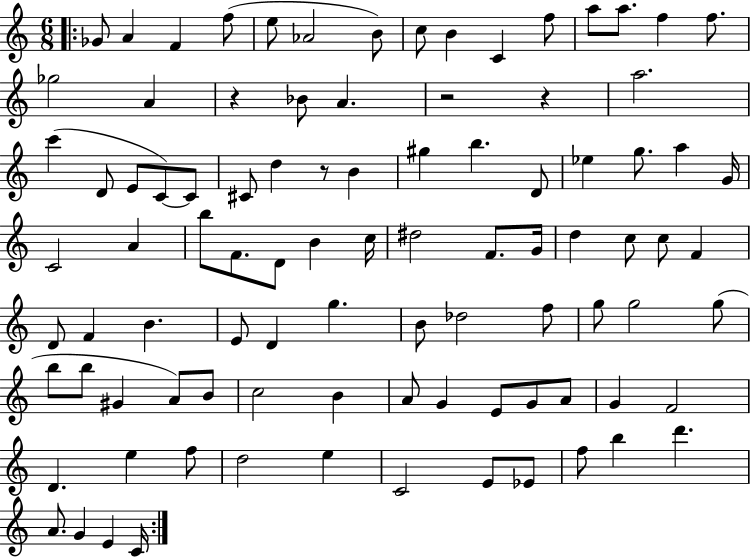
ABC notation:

X:1
T:
M:6/8
L:1/8
K:C
|: _G A2 F2 (f | e _A4 B) | c B2 C2 f | a a3/2 f2 f3/2 |
_g4 A2 | z2 _B A3 | z4 z2 | a6 |
(c'2 D E C-) C | ^C d2 z B2 | ^g2 b3 D | _e2 g3/2 a2 G/2 |
C4 A2 | b F3/2 D B2 c/2 | ^d4 F3/2 G/2 | d2 c c F2 |
D F2 B3 | E D2 g3 | B _d4 f | g g4 (g |
b b ^G2 A) B | c4 B2 | A G2 E G A | G2 F4 |
D3 e2 f | d4 e2 | C4 E _E | f b2 d'3 |
A3/2 G2 E2 C/2 :|